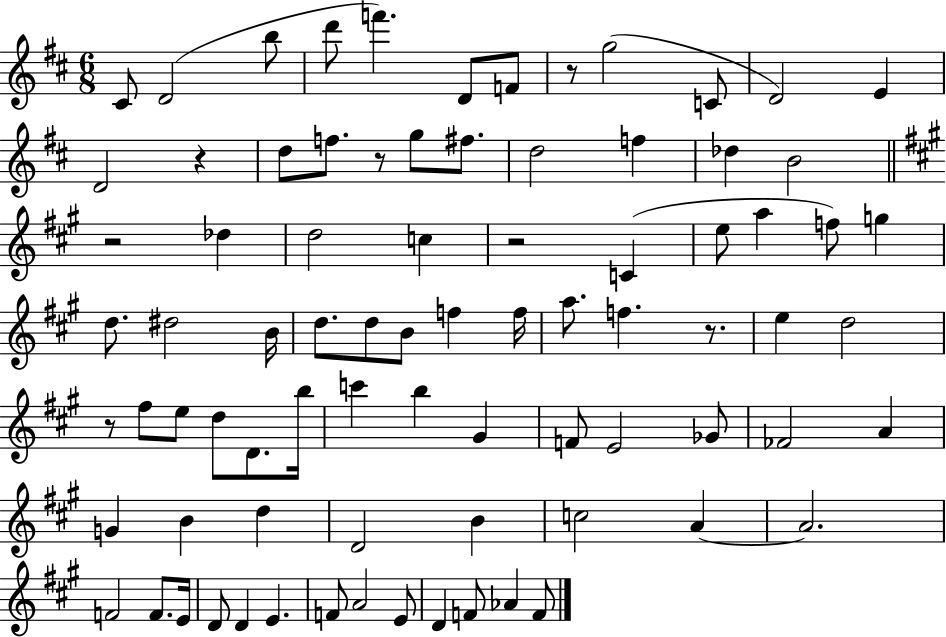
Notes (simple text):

C#4/e D4/h B5/e D6/e F6/q. D4/e F4/e R/e G5/h C4/e D4/h E4/q D4/h R/q D5/e F5/e. R/e G5/e F#5/e. D5/h F5/q Db5/q B4/h R/h Db5/q D5/h C5/q R/h C4/q E5/e A5/q F5/e G5/q D5/e. D#5/h B4/s D5/e. D5/e B4/e F5/q F5/s A5/e. F5/q. R/e. E5/q D5/h R/e F#5/e E5/e D5/e D4/e. B5/s C6/q B5/q G#4/q F4/e E4/h Gb4/e Fb4/h A4/q G4/q B4/q D5/q D4/h B4/q C5/h A4/q A4/h. F4/h F4/e. E4/s D4/e D4/q E4/q. F4/e A4/h E4/e D4/q F4/e Ab4/q F4/e